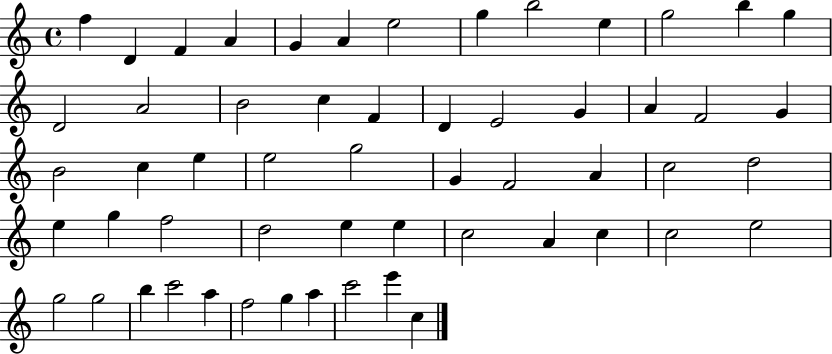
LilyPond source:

{
  \clef treble
  \time 4/4
  \defaultTimeSignature
  \key c \major
  f''4 d'4 f'4 a'4 | g'4 a'4 e''2 | g''4 b''2 e''4 | g''2 b''4 g''4 | \break d'2 a'2 | b'2 c''4 f'4 | d'4 e'2 g'4 | a'4 f'2 g'4 | \break b'2 c''4 e''4 | e''2 g''2 | g'4 f'2 a'4 | c''2 d''2 | \break e''4 g''4 f''2 | d''2 e''4 e''4 | c''2 a'4 c''4 | c''2 e''2 | \break g''2 g''2 | b''4 c'''2 a''4 | f''2 g''4 a''4 | c'''2 e'''4 c''4 | \break \bar "|."
}